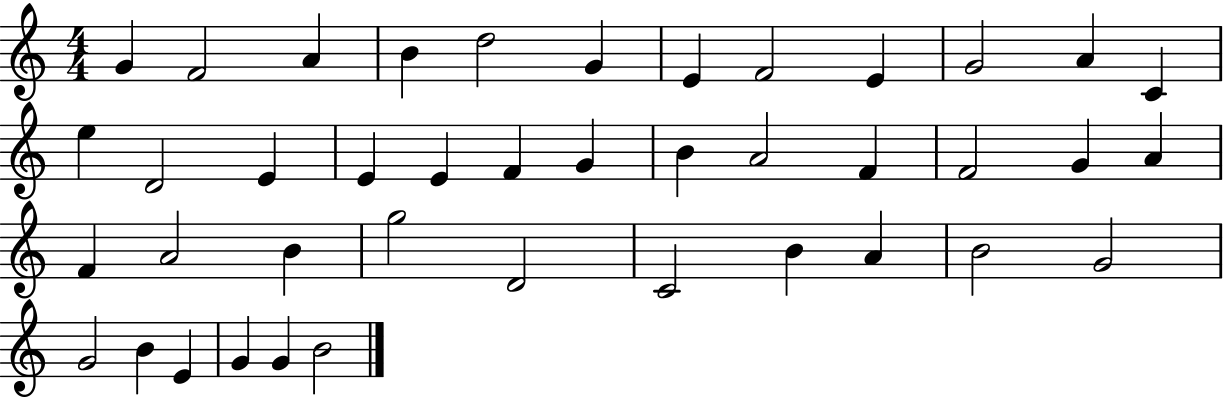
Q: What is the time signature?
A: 4/4